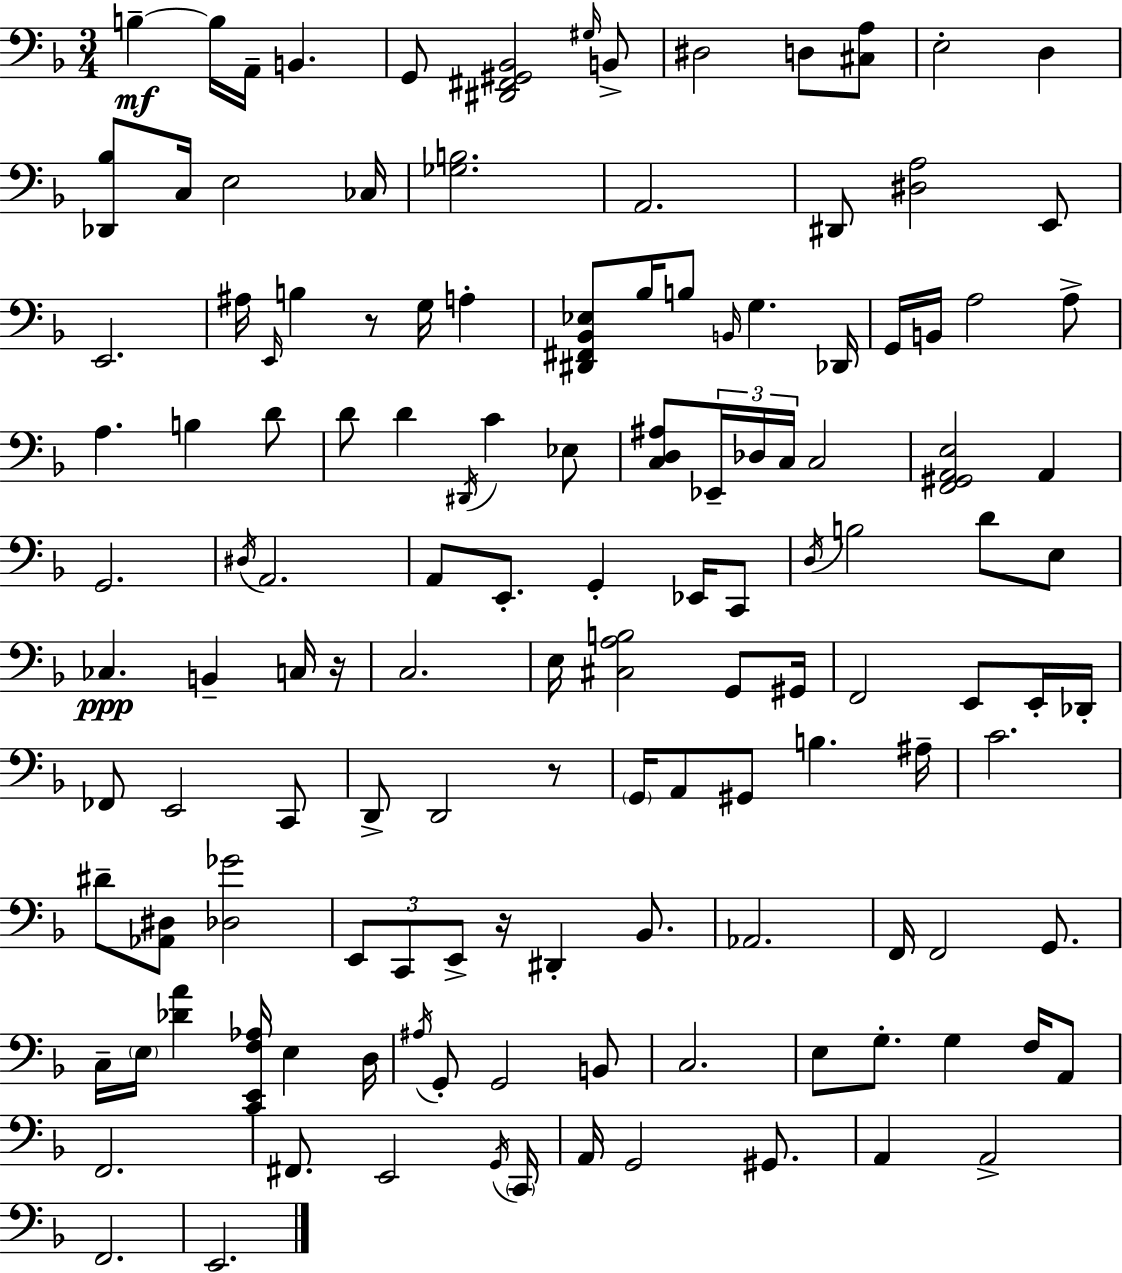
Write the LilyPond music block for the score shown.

{
  \clef bass
  \numericTimeSignature
  \time 3/4
  \key d \minor
  b4--~\mf b16 a,16-- b,4. | g,8 <dis, fis, gis, bes,>2 \grace { gis16 } b,8-> | dis2 d8 <cis a>8 | e2-. d4 | \break <des, bes>8 c16 e2 ces16 | <ges b>2. | a,2. | dis,8 <dis a>2 e,8 | \break e,2. | ais16 \grace { e,16 } b4 r8 g16 a4-. | <dis, fis, bes, ees>8 bes16 b8 \grace { b,16 } g4. des,16 | g,16 b,16 a2 a8-> | \break a4. b4 d'8 | d'8 d'4 \acciaccatura { dis,16 } c'4 ees8 | <c d ais>8 \tuplet 3/2 { ees,16-- des16 c16 } c2 | <f, gis, a, e>2 a,4 | \break g,2. | \acciaccatura { dis16 } a,2. | a,8 e,8.-. g,4-. ees,16 c,8 | \acciaccatura { d16 } b2 d'8 e8 | \break ces4.\ppp b,4-- c16 r16 | c2. | e16 <cis a b>2 g,8 gis,16 | f,2 e,8 e,16-. des,16-. | \break fes,8 e,2 c,8 | d,8-> d,2 r8 | \parenthesize g,16 a,8 gis,8 b4. ais16-- | c'2. | \break dis'8-- <aes, dis>8 <des ges'>2 | \tuplet 3/2 { e,8 c,8 e,8-> } r16 dis,4-. bes,8. | aes,2. | f,16 f,2 g,8. | \break c16-- \parenthesize e16 <des' a'>4 <c, e, f aes>16 e4 d16 | \acciaccatura { ais16 } g,8-. g,2 b,8 | c2. | e8 g8.-. g4 f16 a,8 | \break f,2. | fis,8. e,2 \acciaccatura { g,16 } \parenthesize c,16 | a,16 g,2 gis,8. | a,4 a,2-> | \break f,2. | e,2. | \bar "|."
}